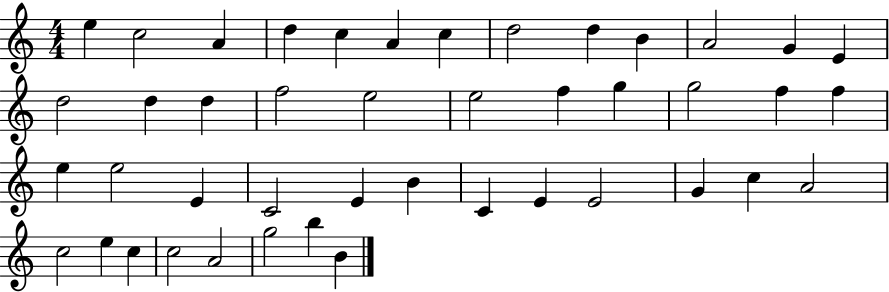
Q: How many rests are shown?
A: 0